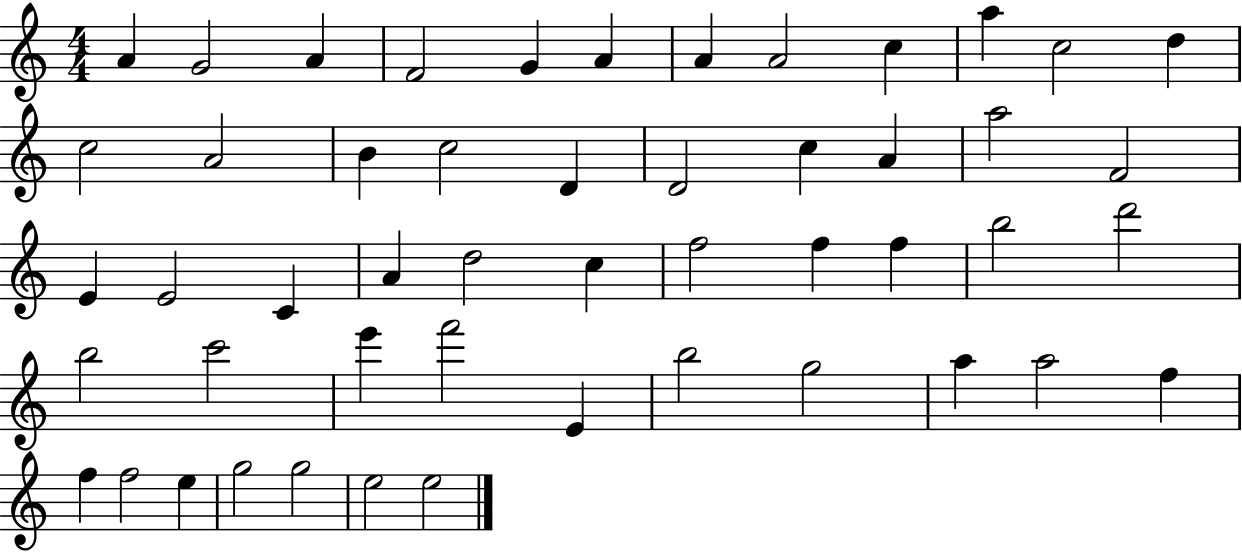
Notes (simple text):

A4/q G4/h A4/q F4/h G4/q A4/q A4/q A4/h C5/q A5/q C5/h D5/q C5/h A4/h B4/q C5/h D4/q D4/h C5/q A4/q A5/h F4/h E4/q E4/h C4/q A4/q D5/h C5/q F5/h F5/q F5/q B5/h D6/h B5/h C6/h E6/q F6/h E4/q B5/h G5/h A5/q A5/h F5/q F5/q F5/h E5/q G5/h G5/h E5/h E5/h